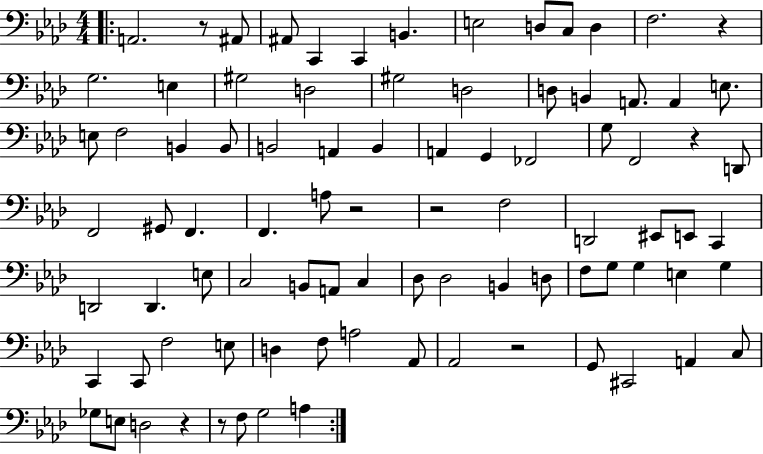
{
  \clef bass
  \numericTimeSignature
  \time 4/4
  \key aes \major
  \repeat volta 2 { \bar ".|:" a,2. r8 ais,8 | ais,8 c,4 c,4 b,4. | e2 d8 c8 d4 | f2. r4 | \break g2. e4 | gis2 d2 | gis2 d2 | d8 b,4 a,8. a,4 e8. | \break e8 f2 b,4 b,8 | b,2 a,4 b,4 | a,4 g,4 fes,2 | g8 f,2 r4 d,8 | \break f,2 gis,8 f,4. | f,4. a8 r2 | r2 f2 | d,2 eis,8 e,8 c,4 | \break d,2 d,4. e8 | c2 b,8 a,8 c4 | des8 des2 b,4 d8 | f8 g8 g4 e4 g4 | \break c,4 c,8 f2 e8 | d4 f8 a2 aes,8 | aes,2 r2 | g,8 cis,2 a,4 c8 | \break ges8 e8 d2 r4 | r8 f8 g2 a4 | }
}